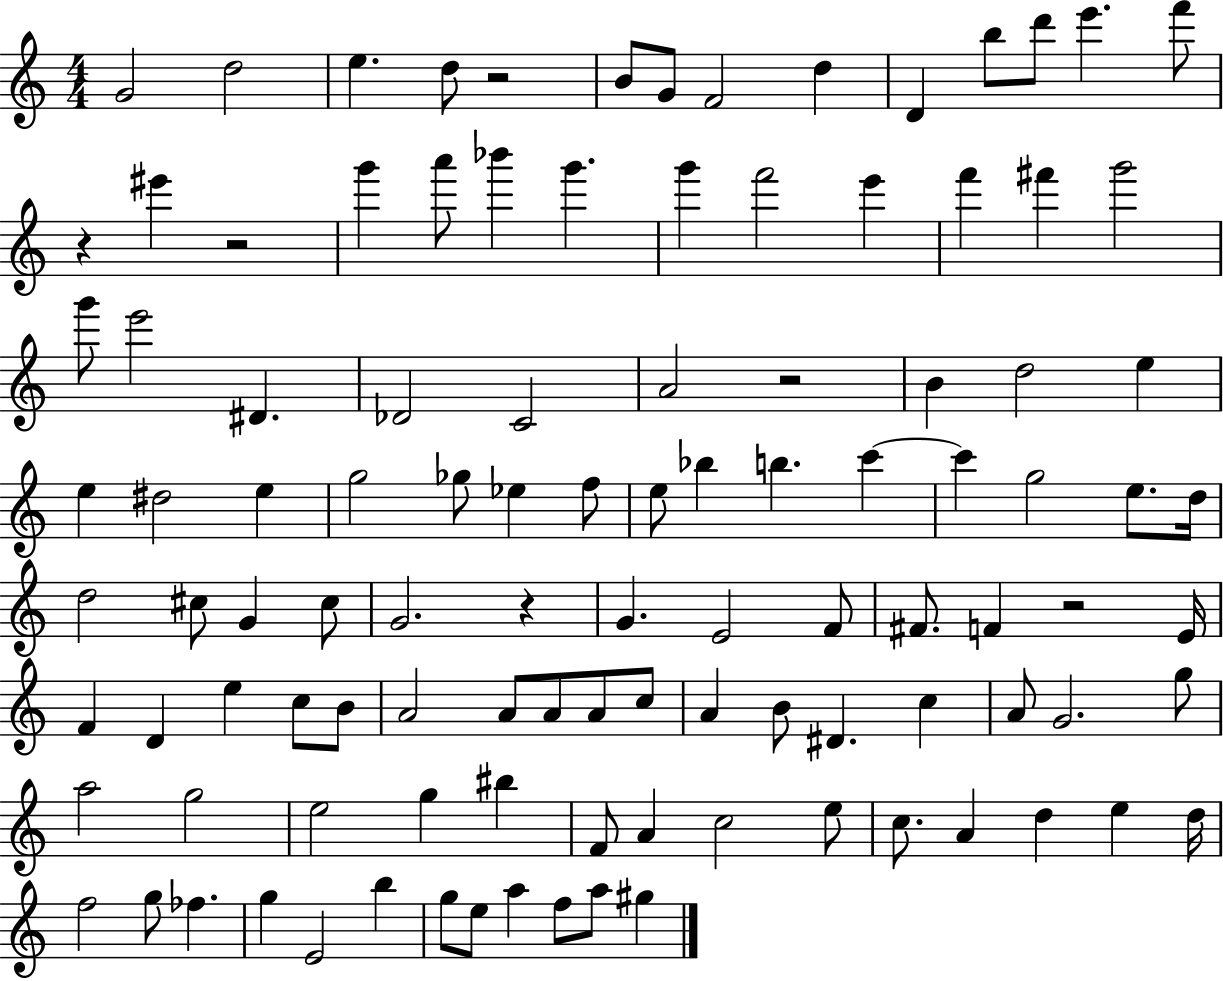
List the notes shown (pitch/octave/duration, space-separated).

G4/h D5/h E5/q. D5/e R/h B4/e G4/e F4/h D5/q D4/q B5/e D6/e E6/q. F6/e R/q E#6/q R/h G6/q A6/e Bb6/q G6/q. G6/q F6/h E6/q F6/q F#6/q G6/h G6/e E6/h D#4/q. Db4/h C4/h A4/h R/h B4/q D5/h E5/q E5/q D#5/h E5/q G5/h Gb5/e Eb5/q F5/e E5/e Bb5/q B5/q. C6/q C6/q G5/h E5/e. D5/s D5/h C#5/e G4/q C#5/e G4/h. R/q G4/q. E4/h F4/e F#4/e. F4/q R/h E4/s F4/q D4/q E5/q C5/e B4/e A4/h A4/e A4/e A4/e C5/e A4/q B4/e D#4/q. C5/q A4/e G4/h. G5/e A5/h G5/h E5/h G5/q B#5/q F4/e A4/q C5/h E5/e C5/e. A4/q D5/q E5/q D5/s F5/h G5/e Fb5/q. G5/q E4/h B5/q G5/e E5/e A5/q F5/e A5/e G#5/q